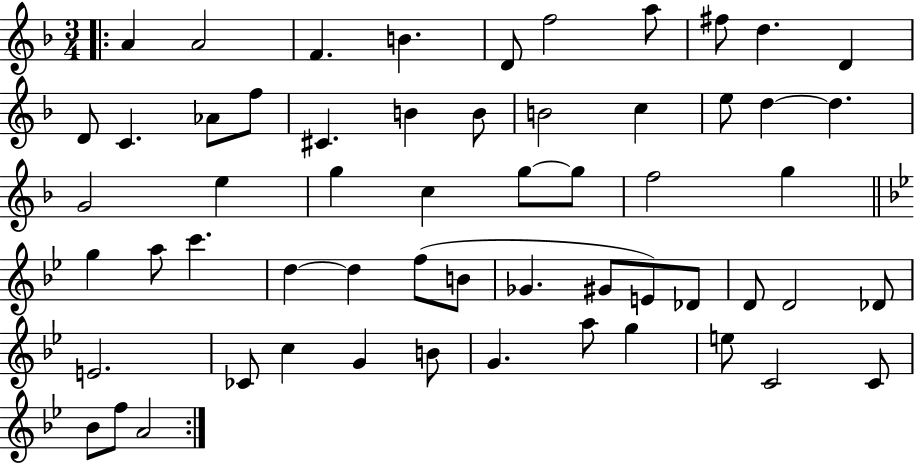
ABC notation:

X:1
T:
M:3/4
L:1/8
K:F
|: A2 A4 | F3 =B3 | D f4 a | ^f d3 D2 |
D C3 _A f | ^C3 =B2 =B | =B4 c2 | e d2- d3 |
G4 e2 | g2 c2 g- g | f4 g2 ||
K:Bb
g2 a c'3 | d2- d2 (f =B | _G3 ^G =E) _D | D D4 _D |
=E6 | _C =c2 G2 =B | G3 a g2 | =e C4 C |
B f A4 :|